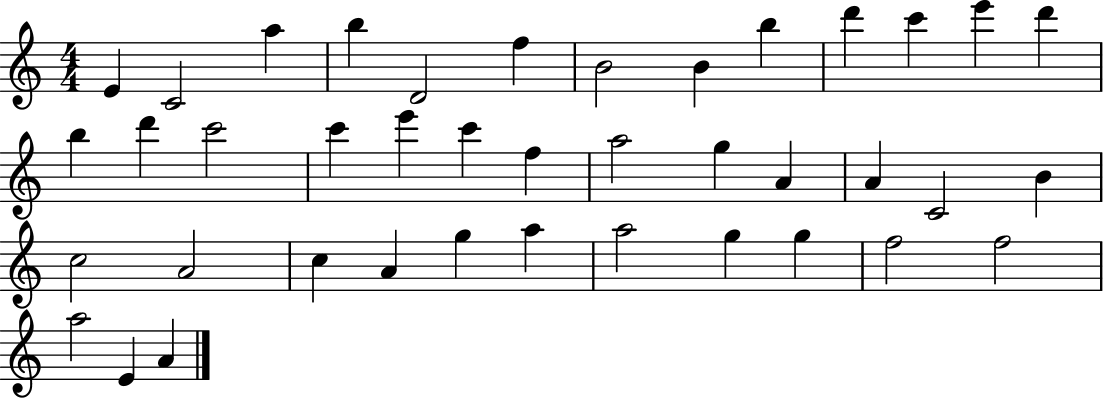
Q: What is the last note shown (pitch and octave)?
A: A4